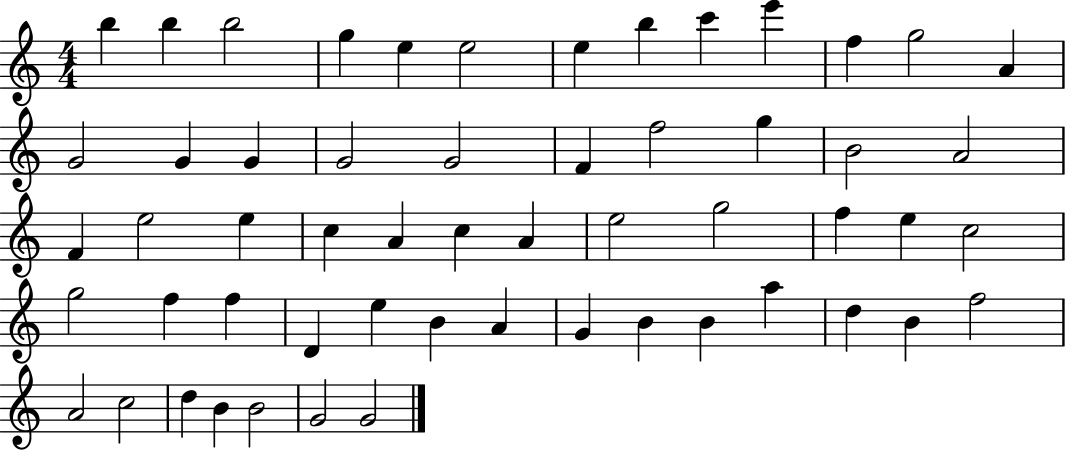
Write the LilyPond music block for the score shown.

{
  \clef treble
  \numericTimeSignature
  \time 4/4
  \key c \major
  b''4 b''4 b''2 | g''4 e''4 e''2 | e''4 b''4 c'''4 e'''4 | f''4 g''2 a'4 | \break g'2 g'4 g'4 | g'2 g'2 | f'4 f''2 g''4 | b'2 a'2 | \break f'4 e''2 e''4 | c''4 a'4 c''4 a'4 | e''2 g''2 | f''4 e''4 c''2 | \break g''2 f''4 f''4 | d'4 e''4 b'4 a'4 | g'4 b'4 b'4 a''4 | d''4 b'4 f''2 | \break a'2 c''2 | d''4 b'4 b'2 | g'2 g'2 | \bar "|."
}